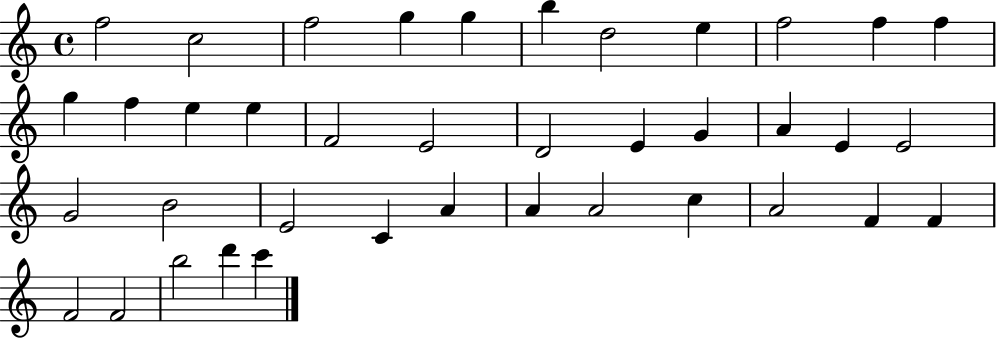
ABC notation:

X:1
T:
M:C
L:1/8
K:C
f4 c4 | f4 g2 g2 | b2 d4 e2 | f4 f2 f2 |
g2 f2 e2 e2 | F4 E4 | D4 E2 G2 | A2 E2 E4 |
G4 B4 | E4 C2 A2 | A2 A4 c2 | A4 F2 F2 |
F4 F4 | b4 d'2 c'2 |]